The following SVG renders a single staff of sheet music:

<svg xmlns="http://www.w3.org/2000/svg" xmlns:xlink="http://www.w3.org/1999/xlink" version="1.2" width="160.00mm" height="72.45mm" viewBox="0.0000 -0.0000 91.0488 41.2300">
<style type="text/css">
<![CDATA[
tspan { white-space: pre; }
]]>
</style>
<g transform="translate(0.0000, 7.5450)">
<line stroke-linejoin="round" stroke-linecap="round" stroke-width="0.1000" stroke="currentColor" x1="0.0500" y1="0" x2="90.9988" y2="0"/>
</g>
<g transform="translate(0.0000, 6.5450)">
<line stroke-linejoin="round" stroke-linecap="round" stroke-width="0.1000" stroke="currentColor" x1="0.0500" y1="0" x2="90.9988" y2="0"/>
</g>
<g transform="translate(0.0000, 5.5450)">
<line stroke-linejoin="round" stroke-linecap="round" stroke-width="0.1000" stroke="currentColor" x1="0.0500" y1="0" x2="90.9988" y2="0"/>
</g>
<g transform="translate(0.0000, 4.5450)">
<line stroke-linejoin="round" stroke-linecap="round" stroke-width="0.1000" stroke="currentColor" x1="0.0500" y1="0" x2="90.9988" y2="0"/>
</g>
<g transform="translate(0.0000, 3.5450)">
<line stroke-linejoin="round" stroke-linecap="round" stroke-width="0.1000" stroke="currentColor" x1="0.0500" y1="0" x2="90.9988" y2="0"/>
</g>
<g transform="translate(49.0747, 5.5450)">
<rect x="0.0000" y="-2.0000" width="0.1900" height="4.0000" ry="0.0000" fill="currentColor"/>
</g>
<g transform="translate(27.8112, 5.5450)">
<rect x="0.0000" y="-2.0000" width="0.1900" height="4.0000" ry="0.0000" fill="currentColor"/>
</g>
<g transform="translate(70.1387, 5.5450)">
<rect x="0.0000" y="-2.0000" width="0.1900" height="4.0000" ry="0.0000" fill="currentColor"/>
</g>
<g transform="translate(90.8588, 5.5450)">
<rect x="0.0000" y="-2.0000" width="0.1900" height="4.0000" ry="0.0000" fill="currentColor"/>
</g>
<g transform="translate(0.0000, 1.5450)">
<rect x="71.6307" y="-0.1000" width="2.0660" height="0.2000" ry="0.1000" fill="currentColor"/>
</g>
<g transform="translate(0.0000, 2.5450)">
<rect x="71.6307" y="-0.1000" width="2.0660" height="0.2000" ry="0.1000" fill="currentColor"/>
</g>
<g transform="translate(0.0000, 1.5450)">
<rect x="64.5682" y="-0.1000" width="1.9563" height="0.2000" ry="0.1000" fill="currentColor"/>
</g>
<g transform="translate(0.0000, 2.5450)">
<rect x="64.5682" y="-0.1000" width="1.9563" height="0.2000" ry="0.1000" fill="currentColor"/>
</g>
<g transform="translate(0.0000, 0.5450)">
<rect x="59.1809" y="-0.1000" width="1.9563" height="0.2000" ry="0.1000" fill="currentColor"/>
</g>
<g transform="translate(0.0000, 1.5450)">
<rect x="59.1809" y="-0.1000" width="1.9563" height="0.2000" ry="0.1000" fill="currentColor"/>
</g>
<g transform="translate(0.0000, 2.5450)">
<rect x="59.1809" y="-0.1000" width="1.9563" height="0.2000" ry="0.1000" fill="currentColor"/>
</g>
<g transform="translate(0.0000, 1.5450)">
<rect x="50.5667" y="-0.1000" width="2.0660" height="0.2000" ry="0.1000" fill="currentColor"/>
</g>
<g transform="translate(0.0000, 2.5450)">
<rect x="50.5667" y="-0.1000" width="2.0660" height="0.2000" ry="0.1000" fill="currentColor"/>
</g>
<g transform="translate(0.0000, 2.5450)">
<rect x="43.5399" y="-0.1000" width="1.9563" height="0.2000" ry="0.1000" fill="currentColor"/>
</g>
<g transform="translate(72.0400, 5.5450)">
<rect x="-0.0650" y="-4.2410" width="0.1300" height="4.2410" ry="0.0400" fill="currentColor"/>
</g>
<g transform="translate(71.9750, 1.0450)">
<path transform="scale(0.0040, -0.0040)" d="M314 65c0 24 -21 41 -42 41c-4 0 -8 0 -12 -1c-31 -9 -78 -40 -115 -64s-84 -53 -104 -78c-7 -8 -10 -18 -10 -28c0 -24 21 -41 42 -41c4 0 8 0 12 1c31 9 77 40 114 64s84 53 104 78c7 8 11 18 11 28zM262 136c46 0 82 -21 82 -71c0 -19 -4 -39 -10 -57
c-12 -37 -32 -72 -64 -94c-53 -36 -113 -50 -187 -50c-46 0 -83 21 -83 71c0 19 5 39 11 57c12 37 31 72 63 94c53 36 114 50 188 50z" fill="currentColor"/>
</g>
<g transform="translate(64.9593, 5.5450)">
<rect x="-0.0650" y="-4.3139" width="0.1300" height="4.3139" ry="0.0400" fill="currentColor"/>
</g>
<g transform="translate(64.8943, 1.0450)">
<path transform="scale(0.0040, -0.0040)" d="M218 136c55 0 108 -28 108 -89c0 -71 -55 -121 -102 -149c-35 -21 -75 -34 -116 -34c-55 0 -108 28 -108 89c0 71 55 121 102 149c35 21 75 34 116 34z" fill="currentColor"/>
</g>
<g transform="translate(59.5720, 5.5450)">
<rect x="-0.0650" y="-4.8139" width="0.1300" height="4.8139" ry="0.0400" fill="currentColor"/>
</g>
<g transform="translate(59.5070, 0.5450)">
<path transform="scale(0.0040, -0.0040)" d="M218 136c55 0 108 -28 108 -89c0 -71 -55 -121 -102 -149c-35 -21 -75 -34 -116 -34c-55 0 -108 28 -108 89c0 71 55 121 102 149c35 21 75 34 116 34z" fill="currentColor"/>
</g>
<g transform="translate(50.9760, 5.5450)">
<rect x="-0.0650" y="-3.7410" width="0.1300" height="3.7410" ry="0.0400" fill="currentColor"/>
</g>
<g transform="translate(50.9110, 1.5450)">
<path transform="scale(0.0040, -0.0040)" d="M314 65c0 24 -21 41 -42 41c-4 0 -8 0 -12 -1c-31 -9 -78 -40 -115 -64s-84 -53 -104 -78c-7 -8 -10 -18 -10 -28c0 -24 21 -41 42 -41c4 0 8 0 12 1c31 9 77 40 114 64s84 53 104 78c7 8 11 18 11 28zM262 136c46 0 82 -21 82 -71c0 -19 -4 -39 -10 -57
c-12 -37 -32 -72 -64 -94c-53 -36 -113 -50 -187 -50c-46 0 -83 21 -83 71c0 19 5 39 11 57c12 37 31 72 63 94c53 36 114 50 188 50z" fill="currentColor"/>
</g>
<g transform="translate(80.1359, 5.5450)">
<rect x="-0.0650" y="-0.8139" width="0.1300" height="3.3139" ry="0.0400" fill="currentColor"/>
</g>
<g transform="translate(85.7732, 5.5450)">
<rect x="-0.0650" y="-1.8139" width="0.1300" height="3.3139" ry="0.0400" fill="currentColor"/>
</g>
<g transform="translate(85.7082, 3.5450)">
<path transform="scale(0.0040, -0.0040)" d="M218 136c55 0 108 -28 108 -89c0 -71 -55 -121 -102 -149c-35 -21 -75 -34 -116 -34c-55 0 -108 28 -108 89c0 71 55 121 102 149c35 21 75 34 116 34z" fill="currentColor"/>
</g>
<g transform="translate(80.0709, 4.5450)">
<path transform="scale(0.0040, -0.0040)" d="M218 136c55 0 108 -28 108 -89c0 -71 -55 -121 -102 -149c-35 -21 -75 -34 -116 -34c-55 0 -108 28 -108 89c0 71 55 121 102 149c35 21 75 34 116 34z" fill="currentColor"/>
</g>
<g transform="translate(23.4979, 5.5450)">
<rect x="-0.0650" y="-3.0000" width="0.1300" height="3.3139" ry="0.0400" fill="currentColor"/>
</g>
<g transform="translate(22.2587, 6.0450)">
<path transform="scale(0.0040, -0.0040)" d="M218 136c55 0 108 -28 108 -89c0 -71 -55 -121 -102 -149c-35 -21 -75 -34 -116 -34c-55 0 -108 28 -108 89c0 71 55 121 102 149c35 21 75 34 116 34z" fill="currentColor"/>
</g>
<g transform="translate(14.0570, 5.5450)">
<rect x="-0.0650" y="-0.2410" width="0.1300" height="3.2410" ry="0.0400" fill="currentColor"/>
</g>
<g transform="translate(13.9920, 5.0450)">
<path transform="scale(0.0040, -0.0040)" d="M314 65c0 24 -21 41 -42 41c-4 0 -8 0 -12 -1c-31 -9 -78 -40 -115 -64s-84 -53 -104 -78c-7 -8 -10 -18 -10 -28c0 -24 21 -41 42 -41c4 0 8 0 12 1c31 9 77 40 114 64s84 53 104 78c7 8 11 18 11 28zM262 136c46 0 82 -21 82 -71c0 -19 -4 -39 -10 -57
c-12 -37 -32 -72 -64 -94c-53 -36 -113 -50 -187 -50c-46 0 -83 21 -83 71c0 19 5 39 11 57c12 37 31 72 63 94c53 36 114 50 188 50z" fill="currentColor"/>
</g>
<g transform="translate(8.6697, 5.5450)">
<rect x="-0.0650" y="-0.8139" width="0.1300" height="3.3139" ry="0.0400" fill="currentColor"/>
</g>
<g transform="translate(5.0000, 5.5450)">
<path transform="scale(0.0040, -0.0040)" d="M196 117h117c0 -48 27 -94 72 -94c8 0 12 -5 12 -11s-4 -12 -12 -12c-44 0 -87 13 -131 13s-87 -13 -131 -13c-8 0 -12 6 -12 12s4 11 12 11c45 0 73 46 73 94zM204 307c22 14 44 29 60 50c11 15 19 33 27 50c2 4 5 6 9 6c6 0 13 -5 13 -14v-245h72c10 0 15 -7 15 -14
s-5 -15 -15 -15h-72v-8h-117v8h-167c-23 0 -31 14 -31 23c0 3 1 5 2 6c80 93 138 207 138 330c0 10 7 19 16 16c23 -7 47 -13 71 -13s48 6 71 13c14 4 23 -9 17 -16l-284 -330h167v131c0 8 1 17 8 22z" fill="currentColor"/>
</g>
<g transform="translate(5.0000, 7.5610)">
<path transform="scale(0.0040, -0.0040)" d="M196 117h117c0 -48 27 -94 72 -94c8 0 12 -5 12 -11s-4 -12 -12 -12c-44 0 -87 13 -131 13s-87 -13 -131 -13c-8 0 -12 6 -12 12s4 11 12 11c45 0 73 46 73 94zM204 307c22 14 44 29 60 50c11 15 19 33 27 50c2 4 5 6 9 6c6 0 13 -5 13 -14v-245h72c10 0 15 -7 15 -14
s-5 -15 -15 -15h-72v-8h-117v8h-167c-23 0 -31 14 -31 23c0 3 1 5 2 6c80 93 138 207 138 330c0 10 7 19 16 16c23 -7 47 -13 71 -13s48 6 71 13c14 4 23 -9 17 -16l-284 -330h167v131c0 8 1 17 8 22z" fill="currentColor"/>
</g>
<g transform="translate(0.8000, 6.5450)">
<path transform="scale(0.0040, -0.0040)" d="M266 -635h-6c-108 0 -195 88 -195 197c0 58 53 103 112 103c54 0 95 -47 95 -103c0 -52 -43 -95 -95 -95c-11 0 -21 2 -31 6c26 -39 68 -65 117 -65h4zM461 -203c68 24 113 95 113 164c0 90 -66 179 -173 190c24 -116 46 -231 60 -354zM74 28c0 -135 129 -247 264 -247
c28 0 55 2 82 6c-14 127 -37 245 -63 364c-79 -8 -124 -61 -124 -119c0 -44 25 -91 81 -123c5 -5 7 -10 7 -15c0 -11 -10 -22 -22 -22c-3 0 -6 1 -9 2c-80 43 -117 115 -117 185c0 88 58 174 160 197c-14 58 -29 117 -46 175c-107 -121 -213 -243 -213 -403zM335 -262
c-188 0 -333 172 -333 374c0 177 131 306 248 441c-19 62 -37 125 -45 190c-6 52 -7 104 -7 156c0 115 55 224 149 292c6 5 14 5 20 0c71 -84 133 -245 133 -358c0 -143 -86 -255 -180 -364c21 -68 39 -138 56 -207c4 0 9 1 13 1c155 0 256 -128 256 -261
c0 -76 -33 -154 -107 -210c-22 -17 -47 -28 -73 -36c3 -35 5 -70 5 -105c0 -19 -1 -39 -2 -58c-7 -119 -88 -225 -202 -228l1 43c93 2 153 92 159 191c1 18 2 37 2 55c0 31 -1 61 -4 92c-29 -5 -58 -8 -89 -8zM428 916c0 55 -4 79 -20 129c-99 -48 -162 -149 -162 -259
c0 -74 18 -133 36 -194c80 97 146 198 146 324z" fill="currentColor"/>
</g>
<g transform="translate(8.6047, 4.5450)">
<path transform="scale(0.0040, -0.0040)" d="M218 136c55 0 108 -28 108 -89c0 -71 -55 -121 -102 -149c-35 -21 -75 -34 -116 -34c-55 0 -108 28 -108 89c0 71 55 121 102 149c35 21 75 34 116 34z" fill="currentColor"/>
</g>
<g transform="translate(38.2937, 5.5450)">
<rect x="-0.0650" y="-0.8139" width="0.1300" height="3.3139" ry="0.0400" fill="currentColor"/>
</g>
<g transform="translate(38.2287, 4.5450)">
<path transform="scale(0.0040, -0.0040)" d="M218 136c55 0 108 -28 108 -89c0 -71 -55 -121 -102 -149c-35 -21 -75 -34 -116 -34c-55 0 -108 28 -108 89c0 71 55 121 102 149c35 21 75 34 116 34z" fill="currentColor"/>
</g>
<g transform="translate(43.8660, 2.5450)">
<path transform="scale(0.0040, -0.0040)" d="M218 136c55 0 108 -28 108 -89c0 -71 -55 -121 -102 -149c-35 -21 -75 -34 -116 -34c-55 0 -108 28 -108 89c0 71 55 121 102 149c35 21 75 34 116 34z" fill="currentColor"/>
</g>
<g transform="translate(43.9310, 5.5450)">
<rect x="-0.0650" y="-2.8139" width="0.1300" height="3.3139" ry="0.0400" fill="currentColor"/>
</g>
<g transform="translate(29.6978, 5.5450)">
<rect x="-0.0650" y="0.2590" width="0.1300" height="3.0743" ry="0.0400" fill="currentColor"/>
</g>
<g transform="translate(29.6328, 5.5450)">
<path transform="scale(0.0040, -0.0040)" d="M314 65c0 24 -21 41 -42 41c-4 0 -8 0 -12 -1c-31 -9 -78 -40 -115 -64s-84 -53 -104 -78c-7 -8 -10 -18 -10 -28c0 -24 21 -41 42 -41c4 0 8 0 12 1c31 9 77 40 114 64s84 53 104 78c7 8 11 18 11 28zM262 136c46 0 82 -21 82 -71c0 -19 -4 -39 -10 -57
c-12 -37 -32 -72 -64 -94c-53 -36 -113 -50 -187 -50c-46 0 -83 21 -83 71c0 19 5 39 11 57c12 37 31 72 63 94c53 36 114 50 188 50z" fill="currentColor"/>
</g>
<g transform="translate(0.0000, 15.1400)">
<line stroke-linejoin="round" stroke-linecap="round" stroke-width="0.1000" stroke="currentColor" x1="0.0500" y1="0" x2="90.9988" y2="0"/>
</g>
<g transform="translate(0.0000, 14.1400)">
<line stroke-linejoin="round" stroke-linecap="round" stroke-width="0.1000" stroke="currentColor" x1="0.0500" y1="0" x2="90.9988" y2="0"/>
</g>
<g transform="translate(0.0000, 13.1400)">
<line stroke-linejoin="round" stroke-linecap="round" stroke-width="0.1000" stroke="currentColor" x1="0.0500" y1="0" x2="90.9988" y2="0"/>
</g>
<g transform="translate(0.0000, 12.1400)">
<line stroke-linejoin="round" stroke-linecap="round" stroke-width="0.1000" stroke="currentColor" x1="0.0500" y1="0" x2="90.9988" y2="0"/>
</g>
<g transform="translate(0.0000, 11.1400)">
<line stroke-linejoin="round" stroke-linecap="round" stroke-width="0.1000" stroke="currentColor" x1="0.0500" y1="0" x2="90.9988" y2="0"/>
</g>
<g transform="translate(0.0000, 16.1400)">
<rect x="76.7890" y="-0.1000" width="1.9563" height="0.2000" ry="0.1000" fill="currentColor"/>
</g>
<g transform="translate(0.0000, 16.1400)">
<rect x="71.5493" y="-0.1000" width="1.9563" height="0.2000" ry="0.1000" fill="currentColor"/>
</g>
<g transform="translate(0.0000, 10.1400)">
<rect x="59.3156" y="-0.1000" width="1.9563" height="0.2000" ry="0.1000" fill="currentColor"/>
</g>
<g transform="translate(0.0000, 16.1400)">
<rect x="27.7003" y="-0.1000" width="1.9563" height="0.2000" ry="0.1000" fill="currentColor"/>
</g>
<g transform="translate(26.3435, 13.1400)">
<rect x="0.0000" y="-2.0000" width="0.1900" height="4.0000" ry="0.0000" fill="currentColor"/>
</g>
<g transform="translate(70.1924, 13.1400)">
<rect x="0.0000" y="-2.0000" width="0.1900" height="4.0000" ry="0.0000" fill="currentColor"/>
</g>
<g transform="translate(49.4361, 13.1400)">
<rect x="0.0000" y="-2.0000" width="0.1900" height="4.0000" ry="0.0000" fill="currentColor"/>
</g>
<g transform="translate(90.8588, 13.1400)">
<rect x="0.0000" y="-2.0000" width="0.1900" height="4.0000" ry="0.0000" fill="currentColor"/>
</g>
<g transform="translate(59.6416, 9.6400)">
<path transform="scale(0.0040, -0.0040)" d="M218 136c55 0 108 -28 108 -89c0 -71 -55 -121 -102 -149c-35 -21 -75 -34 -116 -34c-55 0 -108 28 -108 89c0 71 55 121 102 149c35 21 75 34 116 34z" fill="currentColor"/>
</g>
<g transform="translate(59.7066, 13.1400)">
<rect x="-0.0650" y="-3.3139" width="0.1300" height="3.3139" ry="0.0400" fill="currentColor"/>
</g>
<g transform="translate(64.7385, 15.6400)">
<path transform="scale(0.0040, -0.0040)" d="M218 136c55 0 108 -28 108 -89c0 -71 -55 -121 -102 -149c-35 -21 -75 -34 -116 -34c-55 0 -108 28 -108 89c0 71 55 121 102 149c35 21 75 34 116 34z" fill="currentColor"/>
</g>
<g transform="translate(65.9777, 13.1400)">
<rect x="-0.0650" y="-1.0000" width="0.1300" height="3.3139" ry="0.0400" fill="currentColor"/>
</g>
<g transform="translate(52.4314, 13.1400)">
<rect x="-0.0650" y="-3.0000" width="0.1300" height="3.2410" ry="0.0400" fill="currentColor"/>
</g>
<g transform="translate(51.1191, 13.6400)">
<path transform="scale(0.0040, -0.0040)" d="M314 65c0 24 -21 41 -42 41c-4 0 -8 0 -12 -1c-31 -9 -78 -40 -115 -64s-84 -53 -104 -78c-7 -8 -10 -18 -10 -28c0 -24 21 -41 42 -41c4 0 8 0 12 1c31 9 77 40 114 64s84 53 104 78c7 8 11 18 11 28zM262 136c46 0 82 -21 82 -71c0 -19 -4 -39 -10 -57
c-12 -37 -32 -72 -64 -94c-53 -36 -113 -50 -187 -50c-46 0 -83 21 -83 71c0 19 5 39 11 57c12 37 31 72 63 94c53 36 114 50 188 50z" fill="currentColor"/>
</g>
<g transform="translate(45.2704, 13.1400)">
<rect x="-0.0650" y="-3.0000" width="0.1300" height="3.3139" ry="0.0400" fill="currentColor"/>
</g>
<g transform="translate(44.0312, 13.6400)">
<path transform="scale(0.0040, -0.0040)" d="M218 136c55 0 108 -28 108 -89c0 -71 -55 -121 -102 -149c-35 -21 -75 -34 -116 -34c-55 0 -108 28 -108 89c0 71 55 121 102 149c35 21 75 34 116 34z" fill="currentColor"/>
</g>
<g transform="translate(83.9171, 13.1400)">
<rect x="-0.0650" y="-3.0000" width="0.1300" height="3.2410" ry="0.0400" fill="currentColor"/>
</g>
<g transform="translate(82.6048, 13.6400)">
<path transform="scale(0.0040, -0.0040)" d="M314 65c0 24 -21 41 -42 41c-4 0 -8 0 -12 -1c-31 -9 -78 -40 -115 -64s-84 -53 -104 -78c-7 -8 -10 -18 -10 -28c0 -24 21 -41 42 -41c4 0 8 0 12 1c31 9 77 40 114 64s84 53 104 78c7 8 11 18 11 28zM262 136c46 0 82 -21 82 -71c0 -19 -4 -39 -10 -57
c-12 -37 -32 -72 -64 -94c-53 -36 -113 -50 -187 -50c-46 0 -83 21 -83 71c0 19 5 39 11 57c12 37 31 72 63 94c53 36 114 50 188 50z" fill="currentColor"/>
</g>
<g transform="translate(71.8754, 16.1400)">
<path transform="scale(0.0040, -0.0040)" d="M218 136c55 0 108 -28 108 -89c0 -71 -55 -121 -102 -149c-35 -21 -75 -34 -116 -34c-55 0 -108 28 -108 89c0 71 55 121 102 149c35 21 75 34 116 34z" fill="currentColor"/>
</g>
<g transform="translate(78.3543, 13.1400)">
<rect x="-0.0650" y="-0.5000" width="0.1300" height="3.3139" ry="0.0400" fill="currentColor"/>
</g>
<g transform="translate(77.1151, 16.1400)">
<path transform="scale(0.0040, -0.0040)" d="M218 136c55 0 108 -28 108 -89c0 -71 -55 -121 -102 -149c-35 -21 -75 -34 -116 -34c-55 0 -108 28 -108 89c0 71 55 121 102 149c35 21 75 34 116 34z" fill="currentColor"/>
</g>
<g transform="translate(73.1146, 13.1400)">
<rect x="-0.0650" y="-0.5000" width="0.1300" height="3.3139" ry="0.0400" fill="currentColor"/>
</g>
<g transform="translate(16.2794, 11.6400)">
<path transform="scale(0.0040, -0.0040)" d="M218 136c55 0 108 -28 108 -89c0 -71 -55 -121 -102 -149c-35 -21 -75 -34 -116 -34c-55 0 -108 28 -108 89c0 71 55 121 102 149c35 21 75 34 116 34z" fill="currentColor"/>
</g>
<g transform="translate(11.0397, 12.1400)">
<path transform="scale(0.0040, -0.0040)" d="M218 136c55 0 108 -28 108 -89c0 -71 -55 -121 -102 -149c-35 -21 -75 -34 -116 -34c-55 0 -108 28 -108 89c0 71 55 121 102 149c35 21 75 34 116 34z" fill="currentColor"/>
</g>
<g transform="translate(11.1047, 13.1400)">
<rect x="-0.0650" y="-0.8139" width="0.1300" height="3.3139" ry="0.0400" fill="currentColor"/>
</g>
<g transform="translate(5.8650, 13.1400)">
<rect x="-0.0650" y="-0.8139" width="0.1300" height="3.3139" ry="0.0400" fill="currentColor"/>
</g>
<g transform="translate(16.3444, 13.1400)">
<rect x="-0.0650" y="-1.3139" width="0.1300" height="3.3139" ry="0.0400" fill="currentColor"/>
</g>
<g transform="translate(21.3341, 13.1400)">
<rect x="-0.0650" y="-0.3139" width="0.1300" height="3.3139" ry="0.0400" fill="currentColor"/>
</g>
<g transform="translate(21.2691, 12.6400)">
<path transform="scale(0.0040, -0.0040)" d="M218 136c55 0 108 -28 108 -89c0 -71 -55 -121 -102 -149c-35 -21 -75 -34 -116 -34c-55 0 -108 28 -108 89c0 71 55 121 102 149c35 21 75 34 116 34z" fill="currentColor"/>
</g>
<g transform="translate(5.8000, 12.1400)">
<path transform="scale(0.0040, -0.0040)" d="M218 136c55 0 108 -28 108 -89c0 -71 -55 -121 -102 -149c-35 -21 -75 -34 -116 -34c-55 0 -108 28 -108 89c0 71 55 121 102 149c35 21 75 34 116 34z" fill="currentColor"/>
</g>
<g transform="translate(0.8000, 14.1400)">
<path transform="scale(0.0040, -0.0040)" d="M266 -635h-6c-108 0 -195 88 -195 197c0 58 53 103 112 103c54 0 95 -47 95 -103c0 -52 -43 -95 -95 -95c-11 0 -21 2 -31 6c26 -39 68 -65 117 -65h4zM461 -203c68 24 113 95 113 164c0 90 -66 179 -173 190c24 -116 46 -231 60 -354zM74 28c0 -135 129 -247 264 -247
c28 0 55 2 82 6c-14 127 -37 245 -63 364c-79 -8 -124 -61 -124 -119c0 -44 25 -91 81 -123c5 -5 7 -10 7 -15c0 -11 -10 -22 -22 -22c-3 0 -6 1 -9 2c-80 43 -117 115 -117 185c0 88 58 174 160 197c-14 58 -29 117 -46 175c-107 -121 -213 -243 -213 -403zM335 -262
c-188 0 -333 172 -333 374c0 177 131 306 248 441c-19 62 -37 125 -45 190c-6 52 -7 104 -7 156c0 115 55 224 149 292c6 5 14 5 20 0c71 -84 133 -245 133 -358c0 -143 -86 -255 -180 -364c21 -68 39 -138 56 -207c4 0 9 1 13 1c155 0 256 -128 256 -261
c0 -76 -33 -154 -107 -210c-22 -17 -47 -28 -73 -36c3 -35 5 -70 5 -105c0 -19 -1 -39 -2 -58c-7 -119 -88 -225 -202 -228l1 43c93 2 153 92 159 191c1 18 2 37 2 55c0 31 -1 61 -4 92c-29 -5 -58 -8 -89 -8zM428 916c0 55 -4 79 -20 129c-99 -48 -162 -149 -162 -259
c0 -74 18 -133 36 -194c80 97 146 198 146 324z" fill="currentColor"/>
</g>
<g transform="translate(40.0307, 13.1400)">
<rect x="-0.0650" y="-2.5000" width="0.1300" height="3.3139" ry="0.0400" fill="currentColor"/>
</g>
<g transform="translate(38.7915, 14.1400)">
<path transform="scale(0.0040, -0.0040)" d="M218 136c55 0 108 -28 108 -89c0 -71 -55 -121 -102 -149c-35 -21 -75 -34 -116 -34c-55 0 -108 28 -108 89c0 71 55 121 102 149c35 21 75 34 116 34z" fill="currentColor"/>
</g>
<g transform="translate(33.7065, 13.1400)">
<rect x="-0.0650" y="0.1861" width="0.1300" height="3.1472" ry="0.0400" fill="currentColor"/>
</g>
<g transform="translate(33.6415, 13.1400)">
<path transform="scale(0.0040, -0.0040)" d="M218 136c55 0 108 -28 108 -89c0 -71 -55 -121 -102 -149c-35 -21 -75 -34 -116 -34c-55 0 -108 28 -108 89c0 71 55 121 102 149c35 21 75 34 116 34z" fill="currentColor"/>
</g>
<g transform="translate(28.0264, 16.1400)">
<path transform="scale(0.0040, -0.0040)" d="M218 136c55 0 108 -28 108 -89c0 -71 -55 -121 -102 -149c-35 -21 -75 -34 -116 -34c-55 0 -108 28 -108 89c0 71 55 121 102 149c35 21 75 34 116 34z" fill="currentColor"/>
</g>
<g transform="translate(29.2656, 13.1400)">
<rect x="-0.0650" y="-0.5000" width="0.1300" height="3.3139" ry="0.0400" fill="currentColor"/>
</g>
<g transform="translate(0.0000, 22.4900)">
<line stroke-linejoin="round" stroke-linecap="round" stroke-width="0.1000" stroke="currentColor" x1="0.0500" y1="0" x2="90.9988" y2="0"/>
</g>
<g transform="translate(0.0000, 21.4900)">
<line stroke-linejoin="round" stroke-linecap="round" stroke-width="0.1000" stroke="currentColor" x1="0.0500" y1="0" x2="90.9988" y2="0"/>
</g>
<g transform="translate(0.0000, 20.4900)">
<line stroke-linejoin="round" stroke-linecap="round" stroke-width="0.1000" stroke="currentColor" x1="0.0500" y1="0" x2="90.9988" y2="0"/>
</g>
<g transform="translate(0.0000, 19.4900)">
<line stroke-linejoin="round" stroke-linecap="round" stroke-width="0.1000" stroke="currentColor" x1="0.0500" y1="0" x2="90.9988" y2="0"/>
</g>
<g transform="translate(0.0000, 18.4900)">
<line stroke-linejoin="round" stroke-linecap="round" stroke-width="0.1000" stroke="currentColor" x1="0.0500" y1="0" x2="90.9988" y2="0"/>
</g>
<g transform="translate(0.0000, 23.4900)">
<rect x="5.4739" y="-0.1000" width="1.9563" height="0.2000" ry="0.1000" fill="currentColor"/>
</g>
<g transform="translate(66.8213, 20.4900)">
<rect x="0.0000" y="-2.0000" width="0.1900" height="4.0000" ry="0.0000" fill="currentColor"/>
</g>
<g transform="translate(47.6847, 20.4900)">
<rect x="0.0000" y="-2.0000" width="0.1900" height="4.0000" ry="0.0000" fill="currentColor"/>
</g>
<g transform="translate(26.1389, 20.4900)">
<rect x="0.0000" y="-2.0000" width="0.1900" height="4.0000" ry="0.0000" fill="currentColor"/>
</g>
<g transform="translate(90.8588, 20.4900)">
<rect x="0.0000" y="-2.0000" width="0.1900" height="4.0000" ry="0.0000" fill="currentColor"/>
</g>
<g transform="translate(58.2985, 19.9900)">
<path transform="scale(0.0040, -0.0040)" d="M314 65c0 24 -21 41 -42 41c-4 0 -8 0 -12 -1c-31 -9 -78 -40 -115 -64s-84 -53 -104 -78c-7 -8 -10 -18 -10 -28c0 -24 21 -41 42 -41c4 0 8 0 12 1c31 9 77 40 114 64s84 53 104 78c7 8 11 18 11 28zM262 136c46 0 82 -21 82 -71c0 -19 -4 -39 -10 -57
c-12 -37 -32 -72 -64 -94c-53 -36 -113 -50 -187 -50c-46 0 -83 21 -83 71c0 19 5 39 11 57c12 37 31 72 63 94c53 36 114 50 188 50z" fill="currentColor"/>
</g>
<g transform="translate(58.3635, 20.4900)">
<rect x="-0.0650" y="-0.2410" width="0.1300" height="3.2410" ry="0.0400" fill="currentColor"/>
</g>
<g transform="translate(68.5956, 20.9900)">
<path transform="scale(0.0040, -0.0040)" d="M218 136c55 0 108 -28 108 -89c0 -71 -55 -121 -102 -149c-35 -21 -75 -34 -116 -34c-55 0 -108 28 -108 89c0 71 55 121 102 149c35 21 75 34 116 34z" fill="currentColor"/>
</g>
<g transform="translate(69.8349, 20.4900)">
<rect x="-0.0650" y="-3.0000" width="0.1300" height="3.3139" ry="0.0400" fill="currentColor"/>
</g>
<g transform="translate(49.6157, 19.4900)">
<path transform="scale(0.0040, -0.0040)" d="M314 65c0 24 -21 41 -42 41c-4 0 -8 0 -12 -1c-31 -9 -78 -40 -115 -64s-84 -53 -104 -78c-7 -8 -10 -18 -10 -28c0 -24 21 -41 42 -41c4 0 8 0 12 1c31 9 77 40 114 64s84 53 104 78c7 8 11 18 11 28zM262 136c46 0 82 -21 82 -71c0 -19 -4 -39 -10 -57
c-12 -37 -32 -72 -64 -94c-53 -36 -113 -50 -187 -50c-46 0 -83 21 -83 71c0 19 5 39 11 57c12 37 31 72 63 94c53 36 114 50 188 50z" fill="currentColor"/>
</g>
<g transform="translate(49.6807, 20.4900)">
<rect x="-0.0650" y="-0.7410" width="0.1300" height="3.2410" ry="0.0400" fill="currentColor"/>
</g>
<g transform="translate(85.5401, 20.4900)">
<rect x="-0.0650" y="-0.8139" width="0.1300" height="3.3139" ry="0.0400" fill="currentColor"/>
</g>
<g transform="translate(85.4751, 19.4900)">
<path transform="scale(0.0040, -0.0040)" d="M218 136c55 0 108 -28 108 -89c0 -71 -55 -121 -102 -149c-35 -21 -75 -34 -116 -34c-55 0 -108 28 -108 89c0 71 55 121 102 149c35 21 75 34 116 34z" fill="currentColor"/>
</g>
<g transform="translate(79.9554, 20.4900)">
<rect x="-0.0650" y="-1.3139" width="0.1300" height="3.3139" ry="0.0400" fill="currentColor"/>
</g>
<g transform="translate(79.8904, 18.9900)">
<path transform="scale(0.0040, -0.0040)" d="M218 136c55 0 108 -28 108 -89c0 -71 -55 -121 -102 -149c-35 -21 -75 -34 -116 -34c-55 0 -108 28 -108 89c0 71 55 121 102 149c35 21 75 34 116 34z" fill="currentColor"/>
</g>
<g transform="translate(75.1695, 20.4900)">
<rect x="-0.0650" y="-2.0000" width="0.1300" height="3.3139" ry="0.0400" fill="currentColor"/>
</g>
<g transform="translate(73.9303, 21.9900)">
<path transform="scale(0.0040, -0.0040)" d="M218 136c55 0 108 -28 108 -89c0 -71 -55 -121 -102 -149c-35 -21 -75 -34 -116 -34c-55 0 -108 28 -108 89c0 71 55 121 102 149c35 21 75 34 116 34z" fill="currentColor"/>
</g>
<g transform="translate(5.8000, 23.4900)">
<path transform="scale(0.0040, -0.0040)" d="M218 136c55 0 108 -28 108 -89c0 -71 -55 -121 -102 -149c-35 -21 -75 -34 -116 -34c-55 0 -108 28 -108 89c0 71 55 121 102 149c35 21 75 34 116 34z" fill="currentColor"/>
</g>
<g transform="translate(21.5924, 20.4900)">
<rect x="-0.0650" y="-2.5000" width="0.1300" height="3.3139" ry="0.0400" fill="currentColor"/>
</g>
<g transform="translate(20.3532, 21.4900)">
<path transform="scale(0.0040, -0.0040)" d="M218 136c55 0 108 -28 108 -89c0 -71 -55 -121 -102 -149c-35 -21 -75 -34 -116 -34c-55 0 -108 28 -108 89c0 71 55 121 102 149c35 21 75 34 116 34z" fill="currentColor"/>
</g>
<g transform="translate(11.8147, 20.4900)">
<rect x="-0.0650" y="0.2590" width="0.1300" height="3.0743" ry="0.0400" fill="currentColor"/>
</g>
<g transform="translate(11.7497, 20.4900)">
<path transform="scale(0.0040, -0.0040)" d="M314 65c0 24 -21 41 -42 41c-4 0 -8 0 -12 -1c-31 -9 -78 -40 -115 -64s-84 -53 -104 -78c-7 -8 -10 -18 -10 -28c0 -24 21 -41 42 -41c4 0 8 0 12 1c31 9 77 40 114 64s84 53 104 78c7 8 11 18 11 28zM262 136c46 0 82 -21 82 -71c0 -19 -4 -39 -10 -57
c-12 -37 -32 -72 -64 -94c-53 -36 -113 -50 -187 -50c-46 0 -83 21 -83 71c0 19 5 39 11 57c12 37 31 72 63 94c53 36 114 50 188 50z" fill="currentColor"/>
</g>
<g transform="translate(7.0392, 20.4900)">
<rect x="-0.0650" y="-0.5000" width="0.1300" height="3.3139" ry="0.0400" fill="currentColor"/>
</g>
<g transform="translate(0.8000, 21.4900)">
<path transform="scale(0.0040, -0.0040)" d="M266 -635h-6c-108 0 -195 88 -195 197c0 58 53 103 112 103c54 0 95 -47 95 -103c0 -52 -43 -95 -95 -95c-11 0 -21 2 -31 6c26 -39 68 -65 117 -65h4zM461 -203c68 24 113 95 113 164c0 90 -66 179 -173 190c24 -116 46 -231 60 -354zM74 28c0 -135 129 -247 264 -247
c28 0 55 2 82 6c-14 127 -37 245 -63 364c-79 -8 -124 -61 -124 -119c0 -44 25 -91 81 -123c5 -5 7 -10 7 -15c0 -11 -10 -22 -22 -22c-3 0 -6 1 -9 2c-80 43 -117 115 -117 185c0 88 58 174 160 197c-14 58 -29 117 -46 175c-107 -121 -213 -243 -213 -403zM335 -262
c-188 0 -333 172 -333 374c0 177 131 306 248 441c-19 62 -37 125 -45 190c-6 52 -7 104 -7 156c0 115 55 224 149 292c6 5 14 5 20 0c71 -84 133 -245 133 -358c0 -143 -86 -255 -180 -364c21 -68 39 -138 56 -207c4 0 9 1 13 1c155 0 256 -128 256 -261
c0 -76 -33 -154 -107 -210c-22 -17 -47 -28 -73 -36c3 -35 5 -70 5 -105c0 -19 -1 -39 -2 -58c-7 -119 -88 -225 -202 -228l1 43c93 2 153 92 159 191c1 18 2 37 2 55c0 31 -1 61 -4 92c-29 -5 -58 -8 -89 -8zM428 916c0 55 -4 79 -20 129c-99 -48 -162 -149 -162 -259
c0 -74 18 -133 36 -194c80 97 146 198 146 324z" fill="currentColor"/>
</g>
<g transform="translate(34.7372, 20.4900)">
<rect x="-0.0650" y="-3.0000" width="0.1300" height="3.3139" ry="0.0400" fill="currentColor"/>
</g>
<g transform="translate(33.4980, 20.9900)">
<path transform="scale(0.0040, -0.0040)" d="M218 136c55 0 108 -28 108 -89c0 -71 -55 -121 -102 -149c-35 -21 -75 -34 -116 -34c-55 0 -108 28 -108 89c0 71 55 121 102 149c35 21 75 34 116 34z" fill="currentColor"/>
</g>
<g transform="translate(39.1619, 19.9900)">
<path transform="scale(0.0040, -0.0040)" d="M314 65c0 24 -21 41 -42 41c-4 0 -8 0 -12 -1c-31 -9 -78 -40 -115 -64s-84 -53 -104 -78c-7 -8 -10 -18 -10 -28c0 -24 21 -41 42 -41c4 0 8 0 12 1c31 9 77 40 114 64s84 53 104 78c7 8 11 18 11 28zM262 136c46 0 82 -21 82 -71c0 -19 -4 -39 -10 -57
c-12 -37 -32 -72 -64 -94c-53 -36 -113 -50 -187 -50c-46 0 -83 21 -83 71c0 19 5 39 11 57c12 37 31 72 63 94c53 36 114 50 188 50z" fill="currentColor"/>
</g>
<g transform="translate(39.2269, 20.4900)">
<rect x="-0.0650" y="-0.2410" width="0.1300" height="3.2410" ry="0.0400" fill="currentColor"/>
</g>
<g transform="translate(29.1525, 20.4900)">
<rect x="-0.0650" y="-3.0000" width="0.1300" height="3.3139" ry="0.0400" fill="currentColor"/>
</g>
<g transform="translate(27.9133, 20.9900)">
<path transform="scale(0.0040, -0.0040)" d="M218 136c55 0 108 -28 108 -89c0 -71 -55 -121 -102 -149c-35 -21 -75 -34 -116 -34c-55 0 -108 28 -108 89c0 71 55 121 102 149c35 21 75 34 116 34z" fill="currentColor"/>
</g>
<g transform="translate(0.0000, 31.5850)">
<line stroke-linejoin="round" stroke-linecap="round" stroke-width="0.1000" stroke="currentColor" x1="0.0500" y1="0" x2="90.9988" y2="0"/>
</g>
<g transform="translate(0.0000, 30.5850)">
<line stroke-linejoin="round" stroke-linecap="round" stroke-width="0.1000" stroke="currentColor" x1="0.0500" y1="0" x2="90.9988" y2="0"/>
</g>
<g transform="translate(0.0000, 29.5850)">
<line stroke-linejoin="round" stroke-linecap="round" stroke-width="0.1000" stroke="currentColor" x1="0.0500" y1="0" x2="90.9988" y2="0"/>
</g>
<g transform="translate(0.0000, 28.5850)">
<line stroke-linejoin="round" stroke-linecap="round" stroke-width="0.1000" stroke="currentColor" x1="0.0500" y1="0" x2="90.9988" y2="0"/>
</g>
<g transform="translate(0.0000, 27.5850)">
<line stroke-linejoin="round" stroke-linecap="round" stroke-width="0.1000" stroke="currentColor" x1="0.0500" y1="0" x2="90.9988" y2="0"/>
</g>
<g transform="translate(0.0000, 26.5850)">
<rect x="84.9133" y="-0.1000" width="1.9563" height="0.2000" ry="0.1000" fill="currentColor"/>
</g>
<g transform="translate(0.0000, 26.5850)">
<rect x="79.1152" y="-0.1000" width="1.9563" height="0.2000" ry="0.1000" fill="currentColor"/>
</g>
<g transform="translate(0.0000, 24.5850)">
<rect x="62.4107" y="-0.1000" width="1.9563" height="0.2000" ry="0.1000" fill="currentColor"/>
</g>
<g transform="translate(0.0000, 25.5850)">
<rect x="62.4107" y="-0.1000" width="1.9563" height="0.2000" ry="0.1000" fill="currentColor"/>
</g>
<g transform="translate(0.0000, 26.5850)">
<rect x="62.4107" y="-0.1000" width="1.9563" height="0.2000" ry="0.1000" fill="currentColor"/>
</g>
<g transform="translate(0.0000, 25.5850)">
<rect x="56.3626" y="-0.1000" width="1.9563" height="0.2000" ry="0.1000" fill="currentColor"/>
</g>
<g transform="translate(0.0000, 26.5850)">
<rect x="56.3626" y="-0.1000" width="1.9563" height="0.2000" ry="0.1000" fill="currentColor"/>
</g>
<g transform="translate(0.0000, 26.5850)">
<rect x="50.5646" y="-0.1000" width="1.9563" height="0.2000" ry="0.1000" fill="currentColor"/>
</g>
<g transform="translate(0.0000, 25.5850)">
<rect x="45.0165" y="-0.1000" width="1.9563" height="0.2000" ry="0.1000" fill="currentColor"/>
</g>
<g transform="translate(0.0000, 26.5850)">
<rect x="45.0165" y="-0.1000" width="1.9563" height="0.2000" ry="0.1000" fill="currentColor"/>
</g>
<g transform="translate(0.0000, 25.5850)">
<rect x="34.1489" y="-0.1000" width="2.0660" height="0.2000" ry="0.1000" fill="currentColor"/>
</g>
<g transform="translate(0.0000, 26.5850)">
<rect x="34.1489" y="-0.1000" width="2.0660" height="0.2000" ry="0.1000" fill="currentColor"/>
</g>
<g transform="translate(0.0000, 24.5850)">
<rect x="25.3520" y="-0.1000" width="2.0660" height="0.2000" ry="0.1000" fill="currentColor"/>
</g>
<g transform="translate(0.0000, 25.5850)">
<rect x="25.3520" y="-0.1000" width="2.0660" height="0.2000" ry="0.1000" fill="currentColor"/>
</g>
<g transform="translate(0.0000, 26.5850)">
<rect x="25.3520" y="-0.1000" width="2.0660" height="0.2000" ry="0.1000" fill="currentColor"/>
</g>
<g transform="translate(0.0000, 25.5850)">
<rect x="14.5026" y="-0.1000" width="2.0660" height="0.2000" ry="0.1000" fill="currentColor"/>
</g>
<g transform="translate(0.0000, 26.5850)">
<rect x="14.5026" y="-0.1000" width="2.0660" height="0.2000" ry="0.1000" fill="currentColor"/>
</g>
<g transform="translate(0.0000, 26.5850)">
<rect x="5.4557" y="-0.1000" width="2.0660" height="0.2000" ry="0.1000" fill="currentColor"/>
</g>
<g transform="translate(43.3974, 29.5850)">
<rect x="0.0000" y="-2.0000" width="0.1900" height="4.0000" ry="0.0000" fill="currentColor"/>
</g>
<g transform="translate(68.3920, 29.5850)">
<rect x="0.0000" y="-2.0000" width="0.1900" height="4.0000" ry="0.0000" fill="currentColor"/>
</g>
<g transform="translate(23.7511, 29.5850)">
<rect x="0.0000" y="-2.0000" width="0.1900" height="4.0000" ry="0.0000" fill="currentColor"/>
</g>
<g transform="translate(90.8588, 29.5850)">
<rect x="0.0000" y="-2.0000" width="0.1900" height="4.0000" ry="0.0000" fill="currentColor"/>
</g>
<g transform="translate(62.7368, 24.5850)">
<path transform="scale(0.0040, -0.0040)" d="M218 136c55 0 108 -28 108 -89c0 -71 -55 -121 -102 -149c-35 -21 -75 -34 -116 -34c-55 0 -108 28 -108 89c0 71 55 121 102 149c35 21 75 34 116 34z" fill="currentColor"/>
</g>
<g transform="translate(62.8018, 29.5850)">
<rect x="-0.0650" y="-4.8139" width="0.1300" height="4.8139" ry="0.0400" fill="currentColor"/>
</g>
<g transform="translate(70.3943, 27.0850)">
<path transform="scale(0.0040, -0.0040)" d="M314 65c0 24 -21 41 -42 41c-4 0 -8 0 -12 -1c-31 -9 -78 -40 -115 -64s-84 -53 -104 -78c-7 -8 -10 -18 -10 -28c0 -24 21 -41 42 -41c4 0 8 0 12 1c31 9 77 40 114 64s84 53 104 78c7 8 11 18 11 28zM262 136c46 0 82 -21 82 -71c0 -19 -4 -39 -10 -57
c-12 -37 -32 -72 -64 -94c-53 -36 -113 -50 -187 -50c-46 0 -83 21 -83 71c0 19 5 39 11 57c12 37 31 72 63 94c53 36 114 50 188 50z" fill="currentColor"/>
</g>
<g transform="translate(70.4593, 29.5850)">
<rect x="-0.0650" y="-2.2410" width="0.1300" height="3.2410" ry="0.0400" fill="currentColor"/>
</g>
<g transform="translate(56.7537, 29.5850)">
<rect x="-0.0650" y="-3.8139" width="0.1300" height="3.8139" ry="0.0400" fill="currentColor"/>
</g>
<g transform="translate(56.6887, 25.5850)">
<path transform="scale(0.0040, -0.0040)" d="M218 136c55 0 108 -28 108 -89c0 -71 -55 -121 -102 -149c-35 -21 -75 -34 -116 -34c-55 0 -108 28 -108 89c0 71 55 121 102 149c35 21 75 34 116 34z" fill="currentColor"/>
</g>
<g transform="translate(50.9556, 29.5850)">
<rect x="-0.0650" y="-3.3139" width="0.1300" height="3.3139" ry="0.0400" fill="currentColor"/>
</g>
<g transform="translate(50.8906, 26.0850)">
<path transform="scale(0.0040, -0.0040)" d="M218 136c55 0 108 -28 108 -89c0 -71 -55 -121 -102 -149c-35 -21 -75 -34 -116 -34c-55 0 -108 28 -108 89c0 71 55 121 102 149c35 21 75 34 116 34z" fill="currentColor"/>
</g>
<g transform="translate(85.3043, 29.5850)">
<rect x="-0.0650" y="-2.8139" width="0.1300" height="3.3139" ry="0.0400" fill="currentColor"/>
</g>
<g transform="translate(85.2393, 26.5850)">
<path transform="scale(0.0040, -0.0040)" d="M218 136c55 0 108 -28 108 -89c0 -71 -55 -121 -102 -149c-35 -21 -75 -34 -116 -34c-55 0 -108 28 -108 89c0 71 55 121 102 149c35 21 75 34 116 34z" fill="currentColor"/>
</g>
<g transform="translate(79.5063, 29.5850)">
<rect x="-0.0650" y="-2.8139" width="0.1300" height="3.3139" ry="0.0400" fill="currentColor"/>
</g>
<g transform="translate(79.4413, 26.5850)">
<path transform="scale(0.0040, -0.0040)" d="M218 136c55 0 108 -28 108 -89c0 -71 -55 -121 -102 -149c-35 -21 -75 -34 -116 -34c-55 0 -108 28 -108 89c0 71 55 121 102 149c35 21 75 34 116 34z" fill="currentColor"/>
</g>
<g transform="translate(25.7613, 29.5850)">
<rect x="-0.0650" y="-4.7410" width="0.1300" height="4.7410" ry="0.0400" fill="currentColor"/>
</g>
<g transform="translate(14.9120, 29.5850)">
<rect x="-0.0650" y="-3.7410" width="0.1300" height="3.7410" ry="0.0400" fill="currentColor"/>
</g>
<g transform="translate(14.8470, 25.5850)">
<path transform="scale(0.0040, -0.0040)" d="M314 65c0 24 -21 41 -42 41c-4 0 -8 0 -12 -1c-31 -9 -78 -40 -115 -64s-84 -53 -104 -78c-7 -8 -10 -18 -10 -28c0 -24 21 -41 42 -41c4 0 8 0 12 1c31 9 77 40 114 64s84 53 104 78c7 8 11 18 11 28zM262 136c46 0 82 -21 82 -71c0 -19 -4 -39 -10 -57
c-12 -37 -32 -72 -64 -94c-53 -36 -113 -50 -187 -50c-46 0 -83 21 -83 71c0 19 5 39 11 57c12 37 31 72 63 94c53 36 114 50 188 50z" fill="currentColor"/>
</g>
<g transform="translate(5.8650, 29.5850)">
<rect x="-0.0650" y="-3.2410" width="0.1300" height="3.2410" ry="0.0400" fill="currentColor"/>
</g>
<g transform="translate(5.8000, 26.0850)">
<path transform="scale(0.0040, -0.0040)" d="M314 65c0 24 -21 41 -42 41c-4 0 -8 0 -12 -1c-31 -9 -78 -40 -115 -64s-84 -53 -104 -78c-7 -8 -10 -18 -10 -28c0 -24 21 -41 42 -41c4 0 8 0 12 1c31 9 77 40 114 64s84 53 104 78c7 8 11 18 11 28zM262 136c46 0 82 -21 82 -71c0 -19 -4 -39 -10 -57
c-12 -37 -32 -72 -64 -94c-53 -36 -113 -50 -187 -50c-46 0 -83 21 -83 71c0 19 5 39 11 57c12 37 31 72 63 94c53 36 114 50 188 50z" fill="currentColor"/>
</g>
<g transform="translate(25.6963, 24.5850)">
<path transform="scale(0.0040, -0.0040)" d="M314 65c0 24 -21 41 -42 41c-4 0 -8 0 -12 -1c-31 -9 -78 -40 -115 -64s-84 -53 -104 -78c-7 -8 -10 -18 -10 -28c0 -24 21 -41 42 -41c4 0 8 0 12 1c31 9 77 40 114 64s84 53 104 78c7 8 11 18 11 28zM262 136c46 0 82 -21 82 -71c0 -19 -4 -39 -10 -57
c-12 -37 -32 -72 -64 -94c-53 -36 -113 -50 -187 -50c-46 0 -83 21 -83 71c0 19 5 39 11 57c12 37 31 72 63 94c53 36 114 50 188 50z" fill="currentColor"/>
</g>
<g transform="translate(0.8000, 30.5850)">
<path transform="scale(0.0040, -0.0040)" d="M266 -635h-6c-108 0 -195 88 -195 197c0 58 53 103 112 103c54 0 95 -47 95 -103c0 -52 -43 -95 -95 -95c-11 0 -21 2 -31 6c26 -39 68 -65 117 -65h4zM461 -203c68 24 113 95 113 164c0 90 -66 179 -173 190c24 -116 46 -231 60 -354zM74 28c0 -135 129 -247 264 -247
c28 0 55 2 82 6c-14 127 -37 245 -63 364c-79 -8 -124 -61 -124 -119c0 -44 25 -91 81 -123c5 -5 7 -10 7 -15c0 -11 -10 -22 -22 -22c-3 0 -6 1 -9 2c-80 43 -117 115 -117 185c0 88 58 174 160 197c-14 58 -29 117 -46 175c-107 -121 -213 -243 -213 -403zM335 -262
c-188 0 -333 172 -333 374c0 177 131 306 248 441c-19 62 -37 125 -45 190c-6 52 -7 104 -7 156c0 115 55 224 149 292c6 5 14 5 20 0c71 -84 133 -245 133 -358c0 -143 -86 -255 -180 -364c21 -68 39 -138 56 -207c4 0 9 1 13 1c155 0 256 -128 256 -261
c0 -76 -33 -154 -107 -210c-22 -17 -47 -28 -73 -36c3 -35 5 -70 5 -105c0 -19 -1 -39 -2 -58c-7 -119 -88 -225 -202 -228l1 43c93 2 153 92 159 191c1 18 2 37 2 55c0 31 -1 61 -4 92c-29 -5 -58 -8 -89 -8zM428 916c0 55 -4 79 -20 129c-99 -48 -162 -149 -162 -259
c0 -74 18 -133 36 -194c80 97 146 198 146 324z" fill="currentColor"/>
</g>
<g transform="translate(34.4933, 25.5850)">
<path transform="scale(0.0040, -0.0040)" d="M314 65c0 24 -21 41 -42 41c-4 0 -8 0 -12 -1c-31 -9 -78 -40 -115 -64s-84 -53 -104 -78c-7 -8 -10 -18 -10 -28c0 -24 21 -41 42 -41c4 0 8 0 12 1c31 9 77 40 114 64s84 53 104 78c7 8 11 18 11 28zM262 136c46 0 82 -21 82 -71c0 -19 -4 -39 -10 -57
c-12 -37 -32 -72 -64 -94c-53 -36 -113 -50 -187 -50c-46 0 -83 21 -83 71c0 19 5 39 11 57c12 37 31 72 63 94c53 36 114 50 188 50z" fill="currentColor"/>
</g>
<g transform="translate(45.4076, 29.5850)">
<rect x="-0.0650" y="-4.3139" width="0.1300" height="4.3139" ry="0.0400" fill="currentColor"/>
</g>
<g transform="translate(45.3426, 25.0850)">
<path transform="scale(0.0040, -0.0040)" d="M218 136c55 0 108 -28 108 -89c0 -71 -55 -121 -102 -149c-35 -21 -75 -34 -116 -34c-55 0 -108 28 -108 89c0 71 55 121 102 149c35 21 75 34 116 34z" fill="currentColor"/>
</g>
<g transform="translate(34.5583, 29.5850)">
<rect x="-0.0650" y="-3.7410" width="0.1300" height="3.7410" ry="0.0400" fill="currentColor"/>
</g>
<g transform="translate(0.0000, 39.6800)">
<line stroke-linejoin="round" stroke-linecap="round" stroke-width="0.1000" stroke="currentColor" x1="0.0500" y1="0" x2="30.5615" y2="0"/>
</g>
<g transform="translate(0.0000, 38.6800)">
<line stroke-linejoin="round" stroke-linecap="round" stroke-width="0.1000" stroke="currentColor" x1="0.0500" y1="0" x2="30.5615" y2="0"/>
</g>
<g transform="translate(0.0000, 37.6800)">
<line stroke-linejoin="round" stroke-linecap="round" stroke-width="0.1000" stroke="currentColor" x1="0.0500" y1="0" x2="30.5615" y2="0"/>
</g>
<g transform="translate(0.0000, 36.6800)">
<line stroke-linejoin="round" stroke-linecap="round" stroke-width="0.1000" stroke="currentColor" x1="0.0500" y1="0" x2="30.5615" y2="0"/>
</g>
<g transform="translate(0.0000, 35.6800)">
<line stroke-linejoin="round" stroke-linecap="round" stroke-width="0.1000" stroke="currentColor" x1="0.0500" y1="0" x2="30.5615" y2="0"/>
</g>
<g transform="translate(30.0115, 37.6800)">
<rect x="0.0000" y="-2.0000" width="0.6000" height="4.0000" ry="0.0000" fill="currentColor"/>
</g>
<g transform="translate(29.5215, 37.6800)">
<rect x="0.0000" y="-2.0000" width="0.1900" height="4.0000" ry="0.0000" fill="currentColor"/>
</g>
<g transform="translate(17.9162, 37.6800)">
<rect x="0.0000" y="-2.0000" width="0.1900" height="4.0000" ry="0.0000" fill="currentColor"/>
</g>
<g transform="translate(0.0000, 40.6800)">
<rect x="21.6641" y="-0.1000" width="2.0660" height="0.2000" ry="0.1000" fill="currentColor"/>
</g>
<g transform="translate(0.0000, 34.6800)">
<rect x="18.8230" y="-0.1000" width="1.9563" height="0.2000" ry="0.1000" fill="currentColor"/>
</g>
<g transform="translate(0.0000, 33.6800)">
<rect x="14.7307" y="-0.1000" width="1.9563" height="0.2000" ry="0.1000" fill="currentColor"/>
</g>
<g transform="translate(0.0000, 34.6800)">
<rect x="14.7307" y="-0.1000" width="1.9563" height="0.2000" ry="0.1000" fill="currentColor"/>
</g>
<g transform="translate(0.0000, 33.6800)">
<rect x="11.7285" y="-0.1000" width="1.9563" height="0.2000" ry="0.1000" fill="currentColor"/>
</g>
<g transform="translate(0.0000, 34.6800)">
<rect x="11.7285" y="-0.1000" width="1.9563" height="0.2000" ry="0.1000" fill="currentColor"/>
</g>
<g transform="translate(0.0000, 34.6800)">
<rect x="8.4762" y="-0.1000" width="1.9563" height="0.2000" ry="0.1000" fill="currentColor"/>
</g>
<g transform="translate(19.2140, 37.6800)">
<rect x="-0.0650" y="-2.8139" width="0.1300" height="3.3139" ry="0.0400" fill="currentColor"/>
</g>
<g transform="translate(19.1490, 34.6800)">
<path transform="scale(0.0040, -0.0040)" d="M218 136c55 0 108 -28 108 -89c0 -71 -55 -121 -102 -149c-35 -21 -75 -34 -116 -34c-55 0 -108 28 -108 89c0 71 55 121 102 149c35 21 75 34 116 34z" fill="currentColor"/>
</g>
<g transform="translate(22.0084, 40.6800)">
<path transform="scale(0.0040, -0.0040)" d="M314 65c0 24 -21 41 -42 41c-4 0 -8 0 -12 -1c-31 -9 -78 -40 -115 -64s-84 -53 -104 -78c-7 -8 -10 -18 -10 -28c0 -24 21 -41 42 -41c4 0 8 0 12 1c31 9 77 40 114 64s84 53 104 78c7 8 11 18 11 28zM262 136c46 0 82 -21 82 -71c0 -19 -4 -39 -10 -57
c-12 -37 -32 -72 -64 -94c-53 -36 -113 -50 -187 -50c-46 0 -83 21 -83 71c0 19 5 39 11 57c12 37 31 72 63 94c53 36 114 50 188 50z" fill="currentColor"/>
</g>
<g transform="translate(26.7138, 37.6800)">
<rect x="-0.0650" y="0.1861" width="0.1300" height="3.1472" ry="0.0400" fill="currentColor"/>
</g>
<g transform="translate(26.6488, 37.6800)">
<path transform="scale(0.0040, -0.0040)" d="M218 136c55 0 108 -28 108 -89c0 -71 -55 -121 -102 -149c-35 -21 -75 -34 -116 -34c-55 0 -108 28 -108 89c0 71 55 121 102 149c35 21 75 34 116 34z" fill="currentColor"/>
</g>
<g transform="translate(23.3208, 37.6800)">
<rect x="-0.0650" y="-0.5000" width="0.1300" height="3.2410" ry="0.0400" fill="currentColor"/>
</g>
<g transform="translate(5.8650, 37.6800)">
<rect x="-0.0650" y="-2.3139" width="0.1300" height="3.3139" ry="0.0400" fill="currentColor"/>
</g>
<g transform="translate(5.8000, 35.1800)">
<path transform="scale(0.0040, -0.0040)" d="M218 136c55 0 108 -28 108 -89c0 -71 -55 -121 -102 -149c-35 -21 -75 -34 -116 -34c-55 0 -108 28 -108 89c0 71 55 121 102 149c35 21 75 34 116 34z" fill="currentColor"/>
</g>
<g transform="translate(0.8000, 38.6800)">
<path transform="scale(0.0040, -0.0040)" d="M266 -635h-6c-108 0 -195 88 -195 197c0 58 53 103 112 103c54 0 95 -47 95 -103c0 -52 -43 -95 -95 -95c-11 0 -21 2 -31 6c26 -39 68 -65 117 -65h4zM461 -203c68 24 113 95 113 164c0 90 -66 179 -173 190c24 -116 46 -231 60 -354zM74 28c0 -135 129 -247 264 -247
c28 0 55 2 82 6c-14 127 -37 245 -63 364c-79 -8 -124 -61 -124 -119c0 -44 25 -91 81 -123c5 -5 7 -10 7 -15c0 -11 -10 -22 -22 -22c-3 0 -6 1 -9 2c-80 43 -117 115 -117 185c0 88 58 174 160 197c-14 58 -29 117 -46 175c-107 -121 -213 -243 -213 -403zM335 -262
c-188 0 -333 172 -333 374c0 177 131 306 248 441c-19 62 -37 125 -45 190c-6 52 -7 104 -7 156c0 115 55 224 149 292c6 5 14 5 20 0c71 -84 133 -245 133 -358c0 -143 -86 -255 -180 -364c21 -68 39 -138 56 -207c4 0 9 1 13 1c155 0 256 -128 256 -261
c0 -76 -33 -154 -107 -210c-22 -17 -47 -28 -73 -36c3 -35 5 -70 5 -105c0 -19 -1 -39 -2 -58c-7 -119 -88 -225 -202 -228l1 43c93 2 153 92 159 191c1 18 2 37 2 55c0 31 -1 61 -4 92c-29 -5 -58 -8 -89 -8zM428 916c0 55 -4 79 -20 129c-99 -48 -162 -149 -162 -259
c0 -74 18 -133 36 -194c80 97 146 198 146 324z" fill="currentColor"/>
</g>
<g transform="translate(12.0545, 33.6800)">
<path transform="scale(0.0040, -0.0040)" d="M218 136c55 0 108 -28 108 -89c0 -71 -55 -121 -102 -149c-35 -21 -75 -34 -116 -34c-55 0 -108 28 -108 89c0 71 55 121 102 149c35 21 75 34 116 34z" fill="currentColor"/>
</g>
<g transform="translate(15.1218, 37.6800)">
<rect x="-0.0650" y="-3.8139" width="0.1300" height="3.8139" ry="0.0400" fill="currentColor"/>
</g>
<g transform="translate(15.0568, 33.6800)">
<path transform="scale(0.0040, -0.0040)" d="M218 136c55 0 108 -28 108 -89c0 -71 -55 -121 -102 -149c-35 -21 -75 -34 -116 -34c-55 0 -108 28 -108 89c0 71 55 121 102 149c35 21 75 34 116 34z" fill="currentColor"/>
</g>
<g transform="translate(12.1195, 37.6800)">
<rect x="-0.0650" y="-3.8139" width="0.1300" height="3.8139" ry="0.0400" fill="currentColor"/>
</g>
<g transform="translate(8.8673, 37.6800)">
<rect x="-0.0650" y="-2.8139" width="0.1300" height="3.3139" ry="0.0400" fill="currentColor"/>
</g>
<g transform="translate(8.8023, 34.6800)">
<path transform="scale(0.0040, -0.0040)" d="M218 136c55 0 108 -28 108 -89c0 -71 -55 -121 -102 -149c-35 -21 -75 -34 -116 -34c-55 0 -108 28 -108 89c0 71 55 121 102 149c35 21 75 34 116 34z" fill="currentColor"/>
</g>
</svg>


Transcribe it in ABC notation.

X:1
T:
M:4/4
L:1/8
K:C
d2 c4 A2 | B4 d2 a2 | c'4 e'2 d'2 | d'4 d2 f2 |
d2 d2 e2 c2 | C2 B2 G2 A2 | A4 b2 D2 | C2 C2 A4 |
C2 B4 G2 | A2 A2 c4 | d4 c4 | A2 F2 e2 d2 |
b4 c'4 | e'4 c'4 | d'2 b2 c'2 e'2 | g4 a2 a2 |
g2 a2 c'2 c'2 | a2 C4 B2 |]